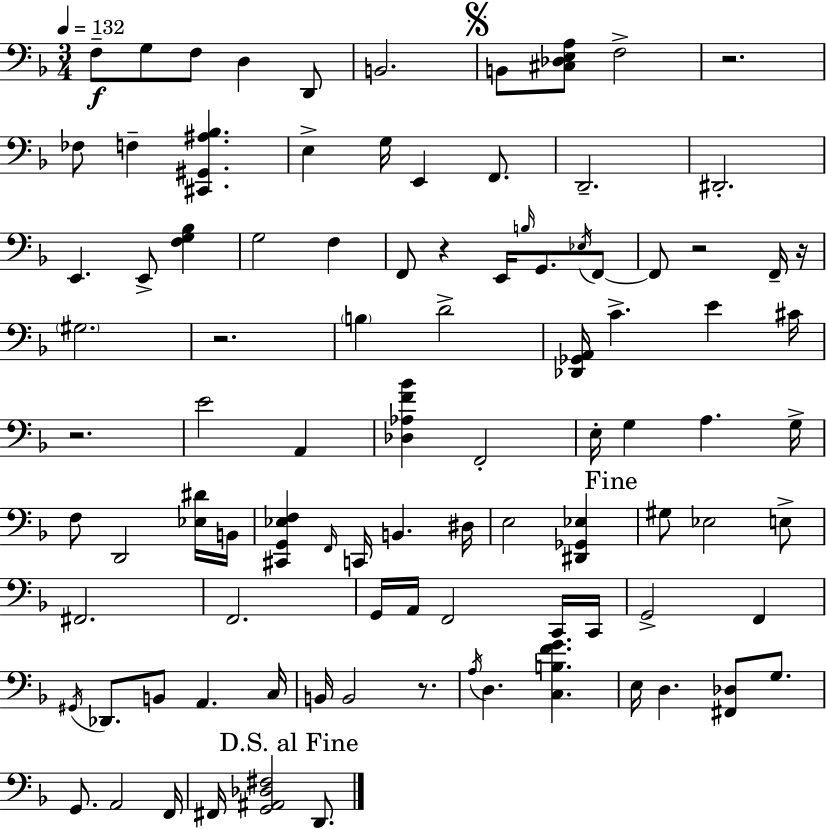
X:1
T:
M:3/4
L:1/8
Q:1/4=132
K:F clef=bass
!f!!tenuto!F, G, F, D,2 D,, | =B,,6 !segno!| =B,, [^C,_D,E,A,] !accent!F,4 | z6 |
_F, !tenuto!=F,2 [^C,,^G,,^A,B,]3 | !accent!E,2 G,/2 E,,2 F,,3/2 | !tenuto!D,,6 | .^D,,6 |
E,,3 !accent!E,, [F,G,B,]2 | G,4 F,2 | F,, z2 E,,/2 {=B,/2} G,,3/2 {/_E,/2} F,,- | F,, z4 !tenuto!F,,/2 z/2 |
^G,6 | z6 | =B,2 !accent!D4 | [_D,,_G,,A,,]/2 !accent!C3 E2 ^C/2 |
z6 | E4 A,,2 | [_D,_A,FB]2 .F,,4 | .E,/2 G,2 A,3 !accent!G,/2 |
F, D,,4 [_E,^D]/2 =B,,/2 | [^C,,G,,_E,F,]2 {F,,/2} =C,,/2 =B,,3 ^D,/2 | E,4 [^D,,_G,,_E,]2 "^Fine"| ^G, _E,4 !accent!=E, |
^F,,6 | F,,6 | G,,/2 A,,/2 F,,4 C,,/2 C,,/2 | !accent!G,,4 F,,2 |
{/^G,,/2} _D,,3/2 =B,, A,,3 C,/2 | =B,,/2 =B,,4 z3/2 | {/A,/2} D,3 [C,=B,FG]3 | E,/2 D,3 [^F,,_D,] G,3/2 |
G,,3/2 A,,4 F,,/2 | ^F,,/2 [G,,^A,,_D,^F,]4 =D,,3/2 "^D.S. al Fine"|]